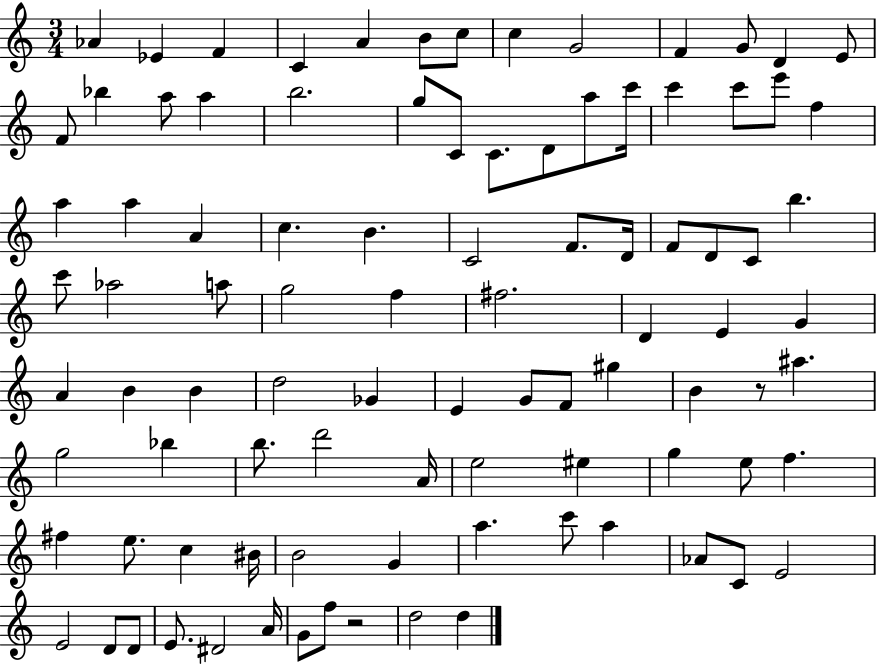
Ab4/q Eb4/q F4/q C4/q A4/q B4/e C5/e C5/q G4/h F4/q G4/e D4/q E4/e F4/e Bb5/q A5/e A5/q B5/h. G5/e C4/e C4/e. D4/e A5/e C6/s C6/q C6/e E6/e F5/q A5/q A5/q A4/q C5/q. B4/q. C4/h F4/e. D4/s F4/e D4/e C4/e B5/q. C6/e Ab5/h A5/e G5/h F5/q F#5/h. D4/q E4/q G4/q A4/q B4/q B4/q D5/h Gb4/q E4/q G4/e F4/e G#5/q B4/q R/e A#5/q. G5/h Bb5/q B5/e. D6/h A4/s E5/h E#5/q G5/q E5/e F5/q. F#5/q E5/e. C5/q B#4/s B4/h G4/q A5/q. C6/e A5/q Ab4/e C4/e E4/h E4/h D4/e D4/e E4/e. D#4/h A4/s G4/e F5/e R/h D5/h D5/q